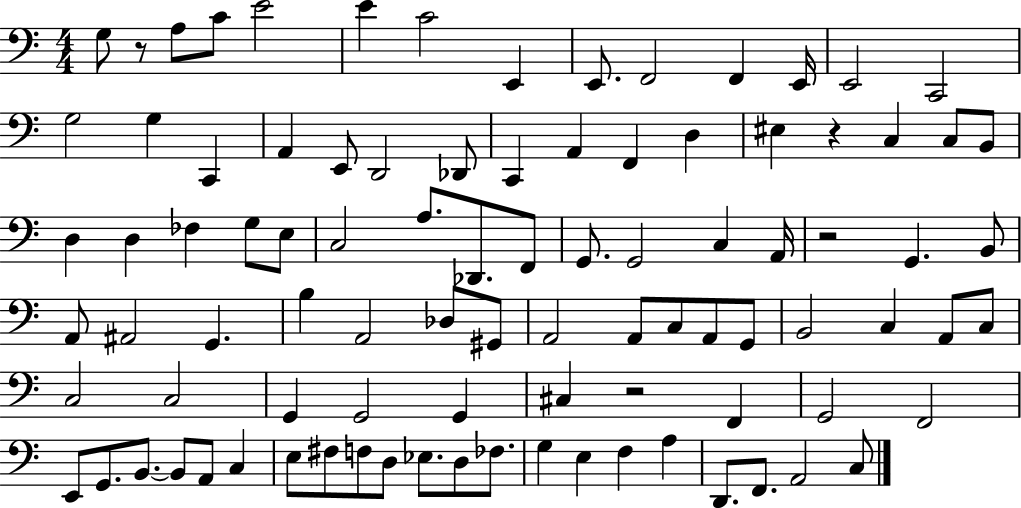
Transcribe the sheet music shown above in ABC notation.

X:1
T:
M:4/4
L:1/8
K:C clef=bass
G, z A, C E4 | E2 C4 E,,2 | E,,3/2 F,,4 F,,2 E,,/2 | E,,4 C,,4 |
G,4 G,2 C,,2 | A,,2 E,, D,,4 _D,, | C,,2 A,,2 F,,2 D,2 | ^E,2 z2 C,2 C, B,, |
D,2 D,2 _F,2 G, E, | C,4 A,3/2 _D,,3/2 F,, | G,,3/2 G,,4 C,2 A,,/2 | z4 G,,3 B,, |
A,, ^A,,4 G,,3 | B,2 A,,4 _D, ^G,, | A,,4 A,, C, A,, G,, | B,,4 C,2 A,, C, |
C,4 C,4 | G,,2 G,,4 G,,2 | ^C,2 z4 F,,2 | G,,4 F,,4 |
E,, G,,3/2 B,,3/2- B,, A,, C,2 | E, ^F, =F, D, _E,3/2 D, _F,3/2 | G,2 E,2 F,2 A,2 | D,,3/2 F,,3/2 A,,4 C, |]